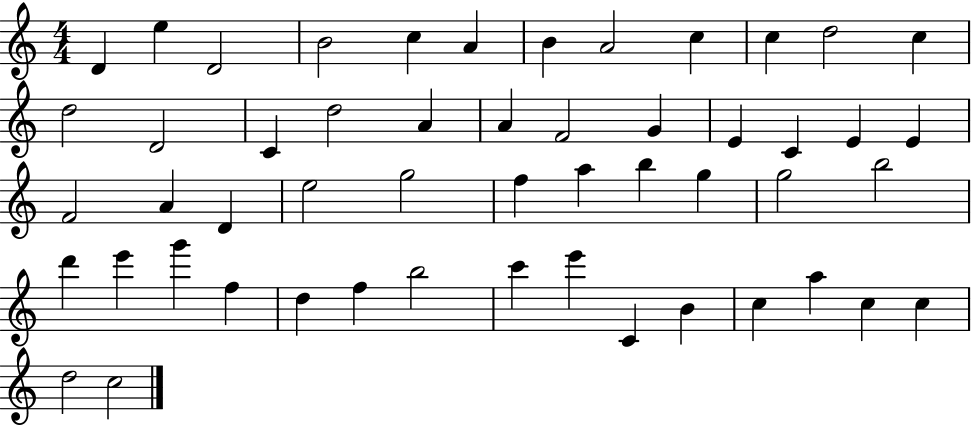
D4/q E5/q D4/h B4/h C5/q A4/q B4/q A4/h C5/q C5/q D5/h C5/q D5/h D4/h C4/q D5/h A4/q A4/q F4/h G4/q E4/q C4/q E4/q E4/q F4/h A4/q D4/q E5/h G5/h F5/q A5/q B5/q G5/q G5/h B5/h D6/q E6/q G6/q F5/q D5/q F5/q B5/h C6/q E6/q C4/q B4/q C5/q A5/q C5/q C5/q D5/h C5/h